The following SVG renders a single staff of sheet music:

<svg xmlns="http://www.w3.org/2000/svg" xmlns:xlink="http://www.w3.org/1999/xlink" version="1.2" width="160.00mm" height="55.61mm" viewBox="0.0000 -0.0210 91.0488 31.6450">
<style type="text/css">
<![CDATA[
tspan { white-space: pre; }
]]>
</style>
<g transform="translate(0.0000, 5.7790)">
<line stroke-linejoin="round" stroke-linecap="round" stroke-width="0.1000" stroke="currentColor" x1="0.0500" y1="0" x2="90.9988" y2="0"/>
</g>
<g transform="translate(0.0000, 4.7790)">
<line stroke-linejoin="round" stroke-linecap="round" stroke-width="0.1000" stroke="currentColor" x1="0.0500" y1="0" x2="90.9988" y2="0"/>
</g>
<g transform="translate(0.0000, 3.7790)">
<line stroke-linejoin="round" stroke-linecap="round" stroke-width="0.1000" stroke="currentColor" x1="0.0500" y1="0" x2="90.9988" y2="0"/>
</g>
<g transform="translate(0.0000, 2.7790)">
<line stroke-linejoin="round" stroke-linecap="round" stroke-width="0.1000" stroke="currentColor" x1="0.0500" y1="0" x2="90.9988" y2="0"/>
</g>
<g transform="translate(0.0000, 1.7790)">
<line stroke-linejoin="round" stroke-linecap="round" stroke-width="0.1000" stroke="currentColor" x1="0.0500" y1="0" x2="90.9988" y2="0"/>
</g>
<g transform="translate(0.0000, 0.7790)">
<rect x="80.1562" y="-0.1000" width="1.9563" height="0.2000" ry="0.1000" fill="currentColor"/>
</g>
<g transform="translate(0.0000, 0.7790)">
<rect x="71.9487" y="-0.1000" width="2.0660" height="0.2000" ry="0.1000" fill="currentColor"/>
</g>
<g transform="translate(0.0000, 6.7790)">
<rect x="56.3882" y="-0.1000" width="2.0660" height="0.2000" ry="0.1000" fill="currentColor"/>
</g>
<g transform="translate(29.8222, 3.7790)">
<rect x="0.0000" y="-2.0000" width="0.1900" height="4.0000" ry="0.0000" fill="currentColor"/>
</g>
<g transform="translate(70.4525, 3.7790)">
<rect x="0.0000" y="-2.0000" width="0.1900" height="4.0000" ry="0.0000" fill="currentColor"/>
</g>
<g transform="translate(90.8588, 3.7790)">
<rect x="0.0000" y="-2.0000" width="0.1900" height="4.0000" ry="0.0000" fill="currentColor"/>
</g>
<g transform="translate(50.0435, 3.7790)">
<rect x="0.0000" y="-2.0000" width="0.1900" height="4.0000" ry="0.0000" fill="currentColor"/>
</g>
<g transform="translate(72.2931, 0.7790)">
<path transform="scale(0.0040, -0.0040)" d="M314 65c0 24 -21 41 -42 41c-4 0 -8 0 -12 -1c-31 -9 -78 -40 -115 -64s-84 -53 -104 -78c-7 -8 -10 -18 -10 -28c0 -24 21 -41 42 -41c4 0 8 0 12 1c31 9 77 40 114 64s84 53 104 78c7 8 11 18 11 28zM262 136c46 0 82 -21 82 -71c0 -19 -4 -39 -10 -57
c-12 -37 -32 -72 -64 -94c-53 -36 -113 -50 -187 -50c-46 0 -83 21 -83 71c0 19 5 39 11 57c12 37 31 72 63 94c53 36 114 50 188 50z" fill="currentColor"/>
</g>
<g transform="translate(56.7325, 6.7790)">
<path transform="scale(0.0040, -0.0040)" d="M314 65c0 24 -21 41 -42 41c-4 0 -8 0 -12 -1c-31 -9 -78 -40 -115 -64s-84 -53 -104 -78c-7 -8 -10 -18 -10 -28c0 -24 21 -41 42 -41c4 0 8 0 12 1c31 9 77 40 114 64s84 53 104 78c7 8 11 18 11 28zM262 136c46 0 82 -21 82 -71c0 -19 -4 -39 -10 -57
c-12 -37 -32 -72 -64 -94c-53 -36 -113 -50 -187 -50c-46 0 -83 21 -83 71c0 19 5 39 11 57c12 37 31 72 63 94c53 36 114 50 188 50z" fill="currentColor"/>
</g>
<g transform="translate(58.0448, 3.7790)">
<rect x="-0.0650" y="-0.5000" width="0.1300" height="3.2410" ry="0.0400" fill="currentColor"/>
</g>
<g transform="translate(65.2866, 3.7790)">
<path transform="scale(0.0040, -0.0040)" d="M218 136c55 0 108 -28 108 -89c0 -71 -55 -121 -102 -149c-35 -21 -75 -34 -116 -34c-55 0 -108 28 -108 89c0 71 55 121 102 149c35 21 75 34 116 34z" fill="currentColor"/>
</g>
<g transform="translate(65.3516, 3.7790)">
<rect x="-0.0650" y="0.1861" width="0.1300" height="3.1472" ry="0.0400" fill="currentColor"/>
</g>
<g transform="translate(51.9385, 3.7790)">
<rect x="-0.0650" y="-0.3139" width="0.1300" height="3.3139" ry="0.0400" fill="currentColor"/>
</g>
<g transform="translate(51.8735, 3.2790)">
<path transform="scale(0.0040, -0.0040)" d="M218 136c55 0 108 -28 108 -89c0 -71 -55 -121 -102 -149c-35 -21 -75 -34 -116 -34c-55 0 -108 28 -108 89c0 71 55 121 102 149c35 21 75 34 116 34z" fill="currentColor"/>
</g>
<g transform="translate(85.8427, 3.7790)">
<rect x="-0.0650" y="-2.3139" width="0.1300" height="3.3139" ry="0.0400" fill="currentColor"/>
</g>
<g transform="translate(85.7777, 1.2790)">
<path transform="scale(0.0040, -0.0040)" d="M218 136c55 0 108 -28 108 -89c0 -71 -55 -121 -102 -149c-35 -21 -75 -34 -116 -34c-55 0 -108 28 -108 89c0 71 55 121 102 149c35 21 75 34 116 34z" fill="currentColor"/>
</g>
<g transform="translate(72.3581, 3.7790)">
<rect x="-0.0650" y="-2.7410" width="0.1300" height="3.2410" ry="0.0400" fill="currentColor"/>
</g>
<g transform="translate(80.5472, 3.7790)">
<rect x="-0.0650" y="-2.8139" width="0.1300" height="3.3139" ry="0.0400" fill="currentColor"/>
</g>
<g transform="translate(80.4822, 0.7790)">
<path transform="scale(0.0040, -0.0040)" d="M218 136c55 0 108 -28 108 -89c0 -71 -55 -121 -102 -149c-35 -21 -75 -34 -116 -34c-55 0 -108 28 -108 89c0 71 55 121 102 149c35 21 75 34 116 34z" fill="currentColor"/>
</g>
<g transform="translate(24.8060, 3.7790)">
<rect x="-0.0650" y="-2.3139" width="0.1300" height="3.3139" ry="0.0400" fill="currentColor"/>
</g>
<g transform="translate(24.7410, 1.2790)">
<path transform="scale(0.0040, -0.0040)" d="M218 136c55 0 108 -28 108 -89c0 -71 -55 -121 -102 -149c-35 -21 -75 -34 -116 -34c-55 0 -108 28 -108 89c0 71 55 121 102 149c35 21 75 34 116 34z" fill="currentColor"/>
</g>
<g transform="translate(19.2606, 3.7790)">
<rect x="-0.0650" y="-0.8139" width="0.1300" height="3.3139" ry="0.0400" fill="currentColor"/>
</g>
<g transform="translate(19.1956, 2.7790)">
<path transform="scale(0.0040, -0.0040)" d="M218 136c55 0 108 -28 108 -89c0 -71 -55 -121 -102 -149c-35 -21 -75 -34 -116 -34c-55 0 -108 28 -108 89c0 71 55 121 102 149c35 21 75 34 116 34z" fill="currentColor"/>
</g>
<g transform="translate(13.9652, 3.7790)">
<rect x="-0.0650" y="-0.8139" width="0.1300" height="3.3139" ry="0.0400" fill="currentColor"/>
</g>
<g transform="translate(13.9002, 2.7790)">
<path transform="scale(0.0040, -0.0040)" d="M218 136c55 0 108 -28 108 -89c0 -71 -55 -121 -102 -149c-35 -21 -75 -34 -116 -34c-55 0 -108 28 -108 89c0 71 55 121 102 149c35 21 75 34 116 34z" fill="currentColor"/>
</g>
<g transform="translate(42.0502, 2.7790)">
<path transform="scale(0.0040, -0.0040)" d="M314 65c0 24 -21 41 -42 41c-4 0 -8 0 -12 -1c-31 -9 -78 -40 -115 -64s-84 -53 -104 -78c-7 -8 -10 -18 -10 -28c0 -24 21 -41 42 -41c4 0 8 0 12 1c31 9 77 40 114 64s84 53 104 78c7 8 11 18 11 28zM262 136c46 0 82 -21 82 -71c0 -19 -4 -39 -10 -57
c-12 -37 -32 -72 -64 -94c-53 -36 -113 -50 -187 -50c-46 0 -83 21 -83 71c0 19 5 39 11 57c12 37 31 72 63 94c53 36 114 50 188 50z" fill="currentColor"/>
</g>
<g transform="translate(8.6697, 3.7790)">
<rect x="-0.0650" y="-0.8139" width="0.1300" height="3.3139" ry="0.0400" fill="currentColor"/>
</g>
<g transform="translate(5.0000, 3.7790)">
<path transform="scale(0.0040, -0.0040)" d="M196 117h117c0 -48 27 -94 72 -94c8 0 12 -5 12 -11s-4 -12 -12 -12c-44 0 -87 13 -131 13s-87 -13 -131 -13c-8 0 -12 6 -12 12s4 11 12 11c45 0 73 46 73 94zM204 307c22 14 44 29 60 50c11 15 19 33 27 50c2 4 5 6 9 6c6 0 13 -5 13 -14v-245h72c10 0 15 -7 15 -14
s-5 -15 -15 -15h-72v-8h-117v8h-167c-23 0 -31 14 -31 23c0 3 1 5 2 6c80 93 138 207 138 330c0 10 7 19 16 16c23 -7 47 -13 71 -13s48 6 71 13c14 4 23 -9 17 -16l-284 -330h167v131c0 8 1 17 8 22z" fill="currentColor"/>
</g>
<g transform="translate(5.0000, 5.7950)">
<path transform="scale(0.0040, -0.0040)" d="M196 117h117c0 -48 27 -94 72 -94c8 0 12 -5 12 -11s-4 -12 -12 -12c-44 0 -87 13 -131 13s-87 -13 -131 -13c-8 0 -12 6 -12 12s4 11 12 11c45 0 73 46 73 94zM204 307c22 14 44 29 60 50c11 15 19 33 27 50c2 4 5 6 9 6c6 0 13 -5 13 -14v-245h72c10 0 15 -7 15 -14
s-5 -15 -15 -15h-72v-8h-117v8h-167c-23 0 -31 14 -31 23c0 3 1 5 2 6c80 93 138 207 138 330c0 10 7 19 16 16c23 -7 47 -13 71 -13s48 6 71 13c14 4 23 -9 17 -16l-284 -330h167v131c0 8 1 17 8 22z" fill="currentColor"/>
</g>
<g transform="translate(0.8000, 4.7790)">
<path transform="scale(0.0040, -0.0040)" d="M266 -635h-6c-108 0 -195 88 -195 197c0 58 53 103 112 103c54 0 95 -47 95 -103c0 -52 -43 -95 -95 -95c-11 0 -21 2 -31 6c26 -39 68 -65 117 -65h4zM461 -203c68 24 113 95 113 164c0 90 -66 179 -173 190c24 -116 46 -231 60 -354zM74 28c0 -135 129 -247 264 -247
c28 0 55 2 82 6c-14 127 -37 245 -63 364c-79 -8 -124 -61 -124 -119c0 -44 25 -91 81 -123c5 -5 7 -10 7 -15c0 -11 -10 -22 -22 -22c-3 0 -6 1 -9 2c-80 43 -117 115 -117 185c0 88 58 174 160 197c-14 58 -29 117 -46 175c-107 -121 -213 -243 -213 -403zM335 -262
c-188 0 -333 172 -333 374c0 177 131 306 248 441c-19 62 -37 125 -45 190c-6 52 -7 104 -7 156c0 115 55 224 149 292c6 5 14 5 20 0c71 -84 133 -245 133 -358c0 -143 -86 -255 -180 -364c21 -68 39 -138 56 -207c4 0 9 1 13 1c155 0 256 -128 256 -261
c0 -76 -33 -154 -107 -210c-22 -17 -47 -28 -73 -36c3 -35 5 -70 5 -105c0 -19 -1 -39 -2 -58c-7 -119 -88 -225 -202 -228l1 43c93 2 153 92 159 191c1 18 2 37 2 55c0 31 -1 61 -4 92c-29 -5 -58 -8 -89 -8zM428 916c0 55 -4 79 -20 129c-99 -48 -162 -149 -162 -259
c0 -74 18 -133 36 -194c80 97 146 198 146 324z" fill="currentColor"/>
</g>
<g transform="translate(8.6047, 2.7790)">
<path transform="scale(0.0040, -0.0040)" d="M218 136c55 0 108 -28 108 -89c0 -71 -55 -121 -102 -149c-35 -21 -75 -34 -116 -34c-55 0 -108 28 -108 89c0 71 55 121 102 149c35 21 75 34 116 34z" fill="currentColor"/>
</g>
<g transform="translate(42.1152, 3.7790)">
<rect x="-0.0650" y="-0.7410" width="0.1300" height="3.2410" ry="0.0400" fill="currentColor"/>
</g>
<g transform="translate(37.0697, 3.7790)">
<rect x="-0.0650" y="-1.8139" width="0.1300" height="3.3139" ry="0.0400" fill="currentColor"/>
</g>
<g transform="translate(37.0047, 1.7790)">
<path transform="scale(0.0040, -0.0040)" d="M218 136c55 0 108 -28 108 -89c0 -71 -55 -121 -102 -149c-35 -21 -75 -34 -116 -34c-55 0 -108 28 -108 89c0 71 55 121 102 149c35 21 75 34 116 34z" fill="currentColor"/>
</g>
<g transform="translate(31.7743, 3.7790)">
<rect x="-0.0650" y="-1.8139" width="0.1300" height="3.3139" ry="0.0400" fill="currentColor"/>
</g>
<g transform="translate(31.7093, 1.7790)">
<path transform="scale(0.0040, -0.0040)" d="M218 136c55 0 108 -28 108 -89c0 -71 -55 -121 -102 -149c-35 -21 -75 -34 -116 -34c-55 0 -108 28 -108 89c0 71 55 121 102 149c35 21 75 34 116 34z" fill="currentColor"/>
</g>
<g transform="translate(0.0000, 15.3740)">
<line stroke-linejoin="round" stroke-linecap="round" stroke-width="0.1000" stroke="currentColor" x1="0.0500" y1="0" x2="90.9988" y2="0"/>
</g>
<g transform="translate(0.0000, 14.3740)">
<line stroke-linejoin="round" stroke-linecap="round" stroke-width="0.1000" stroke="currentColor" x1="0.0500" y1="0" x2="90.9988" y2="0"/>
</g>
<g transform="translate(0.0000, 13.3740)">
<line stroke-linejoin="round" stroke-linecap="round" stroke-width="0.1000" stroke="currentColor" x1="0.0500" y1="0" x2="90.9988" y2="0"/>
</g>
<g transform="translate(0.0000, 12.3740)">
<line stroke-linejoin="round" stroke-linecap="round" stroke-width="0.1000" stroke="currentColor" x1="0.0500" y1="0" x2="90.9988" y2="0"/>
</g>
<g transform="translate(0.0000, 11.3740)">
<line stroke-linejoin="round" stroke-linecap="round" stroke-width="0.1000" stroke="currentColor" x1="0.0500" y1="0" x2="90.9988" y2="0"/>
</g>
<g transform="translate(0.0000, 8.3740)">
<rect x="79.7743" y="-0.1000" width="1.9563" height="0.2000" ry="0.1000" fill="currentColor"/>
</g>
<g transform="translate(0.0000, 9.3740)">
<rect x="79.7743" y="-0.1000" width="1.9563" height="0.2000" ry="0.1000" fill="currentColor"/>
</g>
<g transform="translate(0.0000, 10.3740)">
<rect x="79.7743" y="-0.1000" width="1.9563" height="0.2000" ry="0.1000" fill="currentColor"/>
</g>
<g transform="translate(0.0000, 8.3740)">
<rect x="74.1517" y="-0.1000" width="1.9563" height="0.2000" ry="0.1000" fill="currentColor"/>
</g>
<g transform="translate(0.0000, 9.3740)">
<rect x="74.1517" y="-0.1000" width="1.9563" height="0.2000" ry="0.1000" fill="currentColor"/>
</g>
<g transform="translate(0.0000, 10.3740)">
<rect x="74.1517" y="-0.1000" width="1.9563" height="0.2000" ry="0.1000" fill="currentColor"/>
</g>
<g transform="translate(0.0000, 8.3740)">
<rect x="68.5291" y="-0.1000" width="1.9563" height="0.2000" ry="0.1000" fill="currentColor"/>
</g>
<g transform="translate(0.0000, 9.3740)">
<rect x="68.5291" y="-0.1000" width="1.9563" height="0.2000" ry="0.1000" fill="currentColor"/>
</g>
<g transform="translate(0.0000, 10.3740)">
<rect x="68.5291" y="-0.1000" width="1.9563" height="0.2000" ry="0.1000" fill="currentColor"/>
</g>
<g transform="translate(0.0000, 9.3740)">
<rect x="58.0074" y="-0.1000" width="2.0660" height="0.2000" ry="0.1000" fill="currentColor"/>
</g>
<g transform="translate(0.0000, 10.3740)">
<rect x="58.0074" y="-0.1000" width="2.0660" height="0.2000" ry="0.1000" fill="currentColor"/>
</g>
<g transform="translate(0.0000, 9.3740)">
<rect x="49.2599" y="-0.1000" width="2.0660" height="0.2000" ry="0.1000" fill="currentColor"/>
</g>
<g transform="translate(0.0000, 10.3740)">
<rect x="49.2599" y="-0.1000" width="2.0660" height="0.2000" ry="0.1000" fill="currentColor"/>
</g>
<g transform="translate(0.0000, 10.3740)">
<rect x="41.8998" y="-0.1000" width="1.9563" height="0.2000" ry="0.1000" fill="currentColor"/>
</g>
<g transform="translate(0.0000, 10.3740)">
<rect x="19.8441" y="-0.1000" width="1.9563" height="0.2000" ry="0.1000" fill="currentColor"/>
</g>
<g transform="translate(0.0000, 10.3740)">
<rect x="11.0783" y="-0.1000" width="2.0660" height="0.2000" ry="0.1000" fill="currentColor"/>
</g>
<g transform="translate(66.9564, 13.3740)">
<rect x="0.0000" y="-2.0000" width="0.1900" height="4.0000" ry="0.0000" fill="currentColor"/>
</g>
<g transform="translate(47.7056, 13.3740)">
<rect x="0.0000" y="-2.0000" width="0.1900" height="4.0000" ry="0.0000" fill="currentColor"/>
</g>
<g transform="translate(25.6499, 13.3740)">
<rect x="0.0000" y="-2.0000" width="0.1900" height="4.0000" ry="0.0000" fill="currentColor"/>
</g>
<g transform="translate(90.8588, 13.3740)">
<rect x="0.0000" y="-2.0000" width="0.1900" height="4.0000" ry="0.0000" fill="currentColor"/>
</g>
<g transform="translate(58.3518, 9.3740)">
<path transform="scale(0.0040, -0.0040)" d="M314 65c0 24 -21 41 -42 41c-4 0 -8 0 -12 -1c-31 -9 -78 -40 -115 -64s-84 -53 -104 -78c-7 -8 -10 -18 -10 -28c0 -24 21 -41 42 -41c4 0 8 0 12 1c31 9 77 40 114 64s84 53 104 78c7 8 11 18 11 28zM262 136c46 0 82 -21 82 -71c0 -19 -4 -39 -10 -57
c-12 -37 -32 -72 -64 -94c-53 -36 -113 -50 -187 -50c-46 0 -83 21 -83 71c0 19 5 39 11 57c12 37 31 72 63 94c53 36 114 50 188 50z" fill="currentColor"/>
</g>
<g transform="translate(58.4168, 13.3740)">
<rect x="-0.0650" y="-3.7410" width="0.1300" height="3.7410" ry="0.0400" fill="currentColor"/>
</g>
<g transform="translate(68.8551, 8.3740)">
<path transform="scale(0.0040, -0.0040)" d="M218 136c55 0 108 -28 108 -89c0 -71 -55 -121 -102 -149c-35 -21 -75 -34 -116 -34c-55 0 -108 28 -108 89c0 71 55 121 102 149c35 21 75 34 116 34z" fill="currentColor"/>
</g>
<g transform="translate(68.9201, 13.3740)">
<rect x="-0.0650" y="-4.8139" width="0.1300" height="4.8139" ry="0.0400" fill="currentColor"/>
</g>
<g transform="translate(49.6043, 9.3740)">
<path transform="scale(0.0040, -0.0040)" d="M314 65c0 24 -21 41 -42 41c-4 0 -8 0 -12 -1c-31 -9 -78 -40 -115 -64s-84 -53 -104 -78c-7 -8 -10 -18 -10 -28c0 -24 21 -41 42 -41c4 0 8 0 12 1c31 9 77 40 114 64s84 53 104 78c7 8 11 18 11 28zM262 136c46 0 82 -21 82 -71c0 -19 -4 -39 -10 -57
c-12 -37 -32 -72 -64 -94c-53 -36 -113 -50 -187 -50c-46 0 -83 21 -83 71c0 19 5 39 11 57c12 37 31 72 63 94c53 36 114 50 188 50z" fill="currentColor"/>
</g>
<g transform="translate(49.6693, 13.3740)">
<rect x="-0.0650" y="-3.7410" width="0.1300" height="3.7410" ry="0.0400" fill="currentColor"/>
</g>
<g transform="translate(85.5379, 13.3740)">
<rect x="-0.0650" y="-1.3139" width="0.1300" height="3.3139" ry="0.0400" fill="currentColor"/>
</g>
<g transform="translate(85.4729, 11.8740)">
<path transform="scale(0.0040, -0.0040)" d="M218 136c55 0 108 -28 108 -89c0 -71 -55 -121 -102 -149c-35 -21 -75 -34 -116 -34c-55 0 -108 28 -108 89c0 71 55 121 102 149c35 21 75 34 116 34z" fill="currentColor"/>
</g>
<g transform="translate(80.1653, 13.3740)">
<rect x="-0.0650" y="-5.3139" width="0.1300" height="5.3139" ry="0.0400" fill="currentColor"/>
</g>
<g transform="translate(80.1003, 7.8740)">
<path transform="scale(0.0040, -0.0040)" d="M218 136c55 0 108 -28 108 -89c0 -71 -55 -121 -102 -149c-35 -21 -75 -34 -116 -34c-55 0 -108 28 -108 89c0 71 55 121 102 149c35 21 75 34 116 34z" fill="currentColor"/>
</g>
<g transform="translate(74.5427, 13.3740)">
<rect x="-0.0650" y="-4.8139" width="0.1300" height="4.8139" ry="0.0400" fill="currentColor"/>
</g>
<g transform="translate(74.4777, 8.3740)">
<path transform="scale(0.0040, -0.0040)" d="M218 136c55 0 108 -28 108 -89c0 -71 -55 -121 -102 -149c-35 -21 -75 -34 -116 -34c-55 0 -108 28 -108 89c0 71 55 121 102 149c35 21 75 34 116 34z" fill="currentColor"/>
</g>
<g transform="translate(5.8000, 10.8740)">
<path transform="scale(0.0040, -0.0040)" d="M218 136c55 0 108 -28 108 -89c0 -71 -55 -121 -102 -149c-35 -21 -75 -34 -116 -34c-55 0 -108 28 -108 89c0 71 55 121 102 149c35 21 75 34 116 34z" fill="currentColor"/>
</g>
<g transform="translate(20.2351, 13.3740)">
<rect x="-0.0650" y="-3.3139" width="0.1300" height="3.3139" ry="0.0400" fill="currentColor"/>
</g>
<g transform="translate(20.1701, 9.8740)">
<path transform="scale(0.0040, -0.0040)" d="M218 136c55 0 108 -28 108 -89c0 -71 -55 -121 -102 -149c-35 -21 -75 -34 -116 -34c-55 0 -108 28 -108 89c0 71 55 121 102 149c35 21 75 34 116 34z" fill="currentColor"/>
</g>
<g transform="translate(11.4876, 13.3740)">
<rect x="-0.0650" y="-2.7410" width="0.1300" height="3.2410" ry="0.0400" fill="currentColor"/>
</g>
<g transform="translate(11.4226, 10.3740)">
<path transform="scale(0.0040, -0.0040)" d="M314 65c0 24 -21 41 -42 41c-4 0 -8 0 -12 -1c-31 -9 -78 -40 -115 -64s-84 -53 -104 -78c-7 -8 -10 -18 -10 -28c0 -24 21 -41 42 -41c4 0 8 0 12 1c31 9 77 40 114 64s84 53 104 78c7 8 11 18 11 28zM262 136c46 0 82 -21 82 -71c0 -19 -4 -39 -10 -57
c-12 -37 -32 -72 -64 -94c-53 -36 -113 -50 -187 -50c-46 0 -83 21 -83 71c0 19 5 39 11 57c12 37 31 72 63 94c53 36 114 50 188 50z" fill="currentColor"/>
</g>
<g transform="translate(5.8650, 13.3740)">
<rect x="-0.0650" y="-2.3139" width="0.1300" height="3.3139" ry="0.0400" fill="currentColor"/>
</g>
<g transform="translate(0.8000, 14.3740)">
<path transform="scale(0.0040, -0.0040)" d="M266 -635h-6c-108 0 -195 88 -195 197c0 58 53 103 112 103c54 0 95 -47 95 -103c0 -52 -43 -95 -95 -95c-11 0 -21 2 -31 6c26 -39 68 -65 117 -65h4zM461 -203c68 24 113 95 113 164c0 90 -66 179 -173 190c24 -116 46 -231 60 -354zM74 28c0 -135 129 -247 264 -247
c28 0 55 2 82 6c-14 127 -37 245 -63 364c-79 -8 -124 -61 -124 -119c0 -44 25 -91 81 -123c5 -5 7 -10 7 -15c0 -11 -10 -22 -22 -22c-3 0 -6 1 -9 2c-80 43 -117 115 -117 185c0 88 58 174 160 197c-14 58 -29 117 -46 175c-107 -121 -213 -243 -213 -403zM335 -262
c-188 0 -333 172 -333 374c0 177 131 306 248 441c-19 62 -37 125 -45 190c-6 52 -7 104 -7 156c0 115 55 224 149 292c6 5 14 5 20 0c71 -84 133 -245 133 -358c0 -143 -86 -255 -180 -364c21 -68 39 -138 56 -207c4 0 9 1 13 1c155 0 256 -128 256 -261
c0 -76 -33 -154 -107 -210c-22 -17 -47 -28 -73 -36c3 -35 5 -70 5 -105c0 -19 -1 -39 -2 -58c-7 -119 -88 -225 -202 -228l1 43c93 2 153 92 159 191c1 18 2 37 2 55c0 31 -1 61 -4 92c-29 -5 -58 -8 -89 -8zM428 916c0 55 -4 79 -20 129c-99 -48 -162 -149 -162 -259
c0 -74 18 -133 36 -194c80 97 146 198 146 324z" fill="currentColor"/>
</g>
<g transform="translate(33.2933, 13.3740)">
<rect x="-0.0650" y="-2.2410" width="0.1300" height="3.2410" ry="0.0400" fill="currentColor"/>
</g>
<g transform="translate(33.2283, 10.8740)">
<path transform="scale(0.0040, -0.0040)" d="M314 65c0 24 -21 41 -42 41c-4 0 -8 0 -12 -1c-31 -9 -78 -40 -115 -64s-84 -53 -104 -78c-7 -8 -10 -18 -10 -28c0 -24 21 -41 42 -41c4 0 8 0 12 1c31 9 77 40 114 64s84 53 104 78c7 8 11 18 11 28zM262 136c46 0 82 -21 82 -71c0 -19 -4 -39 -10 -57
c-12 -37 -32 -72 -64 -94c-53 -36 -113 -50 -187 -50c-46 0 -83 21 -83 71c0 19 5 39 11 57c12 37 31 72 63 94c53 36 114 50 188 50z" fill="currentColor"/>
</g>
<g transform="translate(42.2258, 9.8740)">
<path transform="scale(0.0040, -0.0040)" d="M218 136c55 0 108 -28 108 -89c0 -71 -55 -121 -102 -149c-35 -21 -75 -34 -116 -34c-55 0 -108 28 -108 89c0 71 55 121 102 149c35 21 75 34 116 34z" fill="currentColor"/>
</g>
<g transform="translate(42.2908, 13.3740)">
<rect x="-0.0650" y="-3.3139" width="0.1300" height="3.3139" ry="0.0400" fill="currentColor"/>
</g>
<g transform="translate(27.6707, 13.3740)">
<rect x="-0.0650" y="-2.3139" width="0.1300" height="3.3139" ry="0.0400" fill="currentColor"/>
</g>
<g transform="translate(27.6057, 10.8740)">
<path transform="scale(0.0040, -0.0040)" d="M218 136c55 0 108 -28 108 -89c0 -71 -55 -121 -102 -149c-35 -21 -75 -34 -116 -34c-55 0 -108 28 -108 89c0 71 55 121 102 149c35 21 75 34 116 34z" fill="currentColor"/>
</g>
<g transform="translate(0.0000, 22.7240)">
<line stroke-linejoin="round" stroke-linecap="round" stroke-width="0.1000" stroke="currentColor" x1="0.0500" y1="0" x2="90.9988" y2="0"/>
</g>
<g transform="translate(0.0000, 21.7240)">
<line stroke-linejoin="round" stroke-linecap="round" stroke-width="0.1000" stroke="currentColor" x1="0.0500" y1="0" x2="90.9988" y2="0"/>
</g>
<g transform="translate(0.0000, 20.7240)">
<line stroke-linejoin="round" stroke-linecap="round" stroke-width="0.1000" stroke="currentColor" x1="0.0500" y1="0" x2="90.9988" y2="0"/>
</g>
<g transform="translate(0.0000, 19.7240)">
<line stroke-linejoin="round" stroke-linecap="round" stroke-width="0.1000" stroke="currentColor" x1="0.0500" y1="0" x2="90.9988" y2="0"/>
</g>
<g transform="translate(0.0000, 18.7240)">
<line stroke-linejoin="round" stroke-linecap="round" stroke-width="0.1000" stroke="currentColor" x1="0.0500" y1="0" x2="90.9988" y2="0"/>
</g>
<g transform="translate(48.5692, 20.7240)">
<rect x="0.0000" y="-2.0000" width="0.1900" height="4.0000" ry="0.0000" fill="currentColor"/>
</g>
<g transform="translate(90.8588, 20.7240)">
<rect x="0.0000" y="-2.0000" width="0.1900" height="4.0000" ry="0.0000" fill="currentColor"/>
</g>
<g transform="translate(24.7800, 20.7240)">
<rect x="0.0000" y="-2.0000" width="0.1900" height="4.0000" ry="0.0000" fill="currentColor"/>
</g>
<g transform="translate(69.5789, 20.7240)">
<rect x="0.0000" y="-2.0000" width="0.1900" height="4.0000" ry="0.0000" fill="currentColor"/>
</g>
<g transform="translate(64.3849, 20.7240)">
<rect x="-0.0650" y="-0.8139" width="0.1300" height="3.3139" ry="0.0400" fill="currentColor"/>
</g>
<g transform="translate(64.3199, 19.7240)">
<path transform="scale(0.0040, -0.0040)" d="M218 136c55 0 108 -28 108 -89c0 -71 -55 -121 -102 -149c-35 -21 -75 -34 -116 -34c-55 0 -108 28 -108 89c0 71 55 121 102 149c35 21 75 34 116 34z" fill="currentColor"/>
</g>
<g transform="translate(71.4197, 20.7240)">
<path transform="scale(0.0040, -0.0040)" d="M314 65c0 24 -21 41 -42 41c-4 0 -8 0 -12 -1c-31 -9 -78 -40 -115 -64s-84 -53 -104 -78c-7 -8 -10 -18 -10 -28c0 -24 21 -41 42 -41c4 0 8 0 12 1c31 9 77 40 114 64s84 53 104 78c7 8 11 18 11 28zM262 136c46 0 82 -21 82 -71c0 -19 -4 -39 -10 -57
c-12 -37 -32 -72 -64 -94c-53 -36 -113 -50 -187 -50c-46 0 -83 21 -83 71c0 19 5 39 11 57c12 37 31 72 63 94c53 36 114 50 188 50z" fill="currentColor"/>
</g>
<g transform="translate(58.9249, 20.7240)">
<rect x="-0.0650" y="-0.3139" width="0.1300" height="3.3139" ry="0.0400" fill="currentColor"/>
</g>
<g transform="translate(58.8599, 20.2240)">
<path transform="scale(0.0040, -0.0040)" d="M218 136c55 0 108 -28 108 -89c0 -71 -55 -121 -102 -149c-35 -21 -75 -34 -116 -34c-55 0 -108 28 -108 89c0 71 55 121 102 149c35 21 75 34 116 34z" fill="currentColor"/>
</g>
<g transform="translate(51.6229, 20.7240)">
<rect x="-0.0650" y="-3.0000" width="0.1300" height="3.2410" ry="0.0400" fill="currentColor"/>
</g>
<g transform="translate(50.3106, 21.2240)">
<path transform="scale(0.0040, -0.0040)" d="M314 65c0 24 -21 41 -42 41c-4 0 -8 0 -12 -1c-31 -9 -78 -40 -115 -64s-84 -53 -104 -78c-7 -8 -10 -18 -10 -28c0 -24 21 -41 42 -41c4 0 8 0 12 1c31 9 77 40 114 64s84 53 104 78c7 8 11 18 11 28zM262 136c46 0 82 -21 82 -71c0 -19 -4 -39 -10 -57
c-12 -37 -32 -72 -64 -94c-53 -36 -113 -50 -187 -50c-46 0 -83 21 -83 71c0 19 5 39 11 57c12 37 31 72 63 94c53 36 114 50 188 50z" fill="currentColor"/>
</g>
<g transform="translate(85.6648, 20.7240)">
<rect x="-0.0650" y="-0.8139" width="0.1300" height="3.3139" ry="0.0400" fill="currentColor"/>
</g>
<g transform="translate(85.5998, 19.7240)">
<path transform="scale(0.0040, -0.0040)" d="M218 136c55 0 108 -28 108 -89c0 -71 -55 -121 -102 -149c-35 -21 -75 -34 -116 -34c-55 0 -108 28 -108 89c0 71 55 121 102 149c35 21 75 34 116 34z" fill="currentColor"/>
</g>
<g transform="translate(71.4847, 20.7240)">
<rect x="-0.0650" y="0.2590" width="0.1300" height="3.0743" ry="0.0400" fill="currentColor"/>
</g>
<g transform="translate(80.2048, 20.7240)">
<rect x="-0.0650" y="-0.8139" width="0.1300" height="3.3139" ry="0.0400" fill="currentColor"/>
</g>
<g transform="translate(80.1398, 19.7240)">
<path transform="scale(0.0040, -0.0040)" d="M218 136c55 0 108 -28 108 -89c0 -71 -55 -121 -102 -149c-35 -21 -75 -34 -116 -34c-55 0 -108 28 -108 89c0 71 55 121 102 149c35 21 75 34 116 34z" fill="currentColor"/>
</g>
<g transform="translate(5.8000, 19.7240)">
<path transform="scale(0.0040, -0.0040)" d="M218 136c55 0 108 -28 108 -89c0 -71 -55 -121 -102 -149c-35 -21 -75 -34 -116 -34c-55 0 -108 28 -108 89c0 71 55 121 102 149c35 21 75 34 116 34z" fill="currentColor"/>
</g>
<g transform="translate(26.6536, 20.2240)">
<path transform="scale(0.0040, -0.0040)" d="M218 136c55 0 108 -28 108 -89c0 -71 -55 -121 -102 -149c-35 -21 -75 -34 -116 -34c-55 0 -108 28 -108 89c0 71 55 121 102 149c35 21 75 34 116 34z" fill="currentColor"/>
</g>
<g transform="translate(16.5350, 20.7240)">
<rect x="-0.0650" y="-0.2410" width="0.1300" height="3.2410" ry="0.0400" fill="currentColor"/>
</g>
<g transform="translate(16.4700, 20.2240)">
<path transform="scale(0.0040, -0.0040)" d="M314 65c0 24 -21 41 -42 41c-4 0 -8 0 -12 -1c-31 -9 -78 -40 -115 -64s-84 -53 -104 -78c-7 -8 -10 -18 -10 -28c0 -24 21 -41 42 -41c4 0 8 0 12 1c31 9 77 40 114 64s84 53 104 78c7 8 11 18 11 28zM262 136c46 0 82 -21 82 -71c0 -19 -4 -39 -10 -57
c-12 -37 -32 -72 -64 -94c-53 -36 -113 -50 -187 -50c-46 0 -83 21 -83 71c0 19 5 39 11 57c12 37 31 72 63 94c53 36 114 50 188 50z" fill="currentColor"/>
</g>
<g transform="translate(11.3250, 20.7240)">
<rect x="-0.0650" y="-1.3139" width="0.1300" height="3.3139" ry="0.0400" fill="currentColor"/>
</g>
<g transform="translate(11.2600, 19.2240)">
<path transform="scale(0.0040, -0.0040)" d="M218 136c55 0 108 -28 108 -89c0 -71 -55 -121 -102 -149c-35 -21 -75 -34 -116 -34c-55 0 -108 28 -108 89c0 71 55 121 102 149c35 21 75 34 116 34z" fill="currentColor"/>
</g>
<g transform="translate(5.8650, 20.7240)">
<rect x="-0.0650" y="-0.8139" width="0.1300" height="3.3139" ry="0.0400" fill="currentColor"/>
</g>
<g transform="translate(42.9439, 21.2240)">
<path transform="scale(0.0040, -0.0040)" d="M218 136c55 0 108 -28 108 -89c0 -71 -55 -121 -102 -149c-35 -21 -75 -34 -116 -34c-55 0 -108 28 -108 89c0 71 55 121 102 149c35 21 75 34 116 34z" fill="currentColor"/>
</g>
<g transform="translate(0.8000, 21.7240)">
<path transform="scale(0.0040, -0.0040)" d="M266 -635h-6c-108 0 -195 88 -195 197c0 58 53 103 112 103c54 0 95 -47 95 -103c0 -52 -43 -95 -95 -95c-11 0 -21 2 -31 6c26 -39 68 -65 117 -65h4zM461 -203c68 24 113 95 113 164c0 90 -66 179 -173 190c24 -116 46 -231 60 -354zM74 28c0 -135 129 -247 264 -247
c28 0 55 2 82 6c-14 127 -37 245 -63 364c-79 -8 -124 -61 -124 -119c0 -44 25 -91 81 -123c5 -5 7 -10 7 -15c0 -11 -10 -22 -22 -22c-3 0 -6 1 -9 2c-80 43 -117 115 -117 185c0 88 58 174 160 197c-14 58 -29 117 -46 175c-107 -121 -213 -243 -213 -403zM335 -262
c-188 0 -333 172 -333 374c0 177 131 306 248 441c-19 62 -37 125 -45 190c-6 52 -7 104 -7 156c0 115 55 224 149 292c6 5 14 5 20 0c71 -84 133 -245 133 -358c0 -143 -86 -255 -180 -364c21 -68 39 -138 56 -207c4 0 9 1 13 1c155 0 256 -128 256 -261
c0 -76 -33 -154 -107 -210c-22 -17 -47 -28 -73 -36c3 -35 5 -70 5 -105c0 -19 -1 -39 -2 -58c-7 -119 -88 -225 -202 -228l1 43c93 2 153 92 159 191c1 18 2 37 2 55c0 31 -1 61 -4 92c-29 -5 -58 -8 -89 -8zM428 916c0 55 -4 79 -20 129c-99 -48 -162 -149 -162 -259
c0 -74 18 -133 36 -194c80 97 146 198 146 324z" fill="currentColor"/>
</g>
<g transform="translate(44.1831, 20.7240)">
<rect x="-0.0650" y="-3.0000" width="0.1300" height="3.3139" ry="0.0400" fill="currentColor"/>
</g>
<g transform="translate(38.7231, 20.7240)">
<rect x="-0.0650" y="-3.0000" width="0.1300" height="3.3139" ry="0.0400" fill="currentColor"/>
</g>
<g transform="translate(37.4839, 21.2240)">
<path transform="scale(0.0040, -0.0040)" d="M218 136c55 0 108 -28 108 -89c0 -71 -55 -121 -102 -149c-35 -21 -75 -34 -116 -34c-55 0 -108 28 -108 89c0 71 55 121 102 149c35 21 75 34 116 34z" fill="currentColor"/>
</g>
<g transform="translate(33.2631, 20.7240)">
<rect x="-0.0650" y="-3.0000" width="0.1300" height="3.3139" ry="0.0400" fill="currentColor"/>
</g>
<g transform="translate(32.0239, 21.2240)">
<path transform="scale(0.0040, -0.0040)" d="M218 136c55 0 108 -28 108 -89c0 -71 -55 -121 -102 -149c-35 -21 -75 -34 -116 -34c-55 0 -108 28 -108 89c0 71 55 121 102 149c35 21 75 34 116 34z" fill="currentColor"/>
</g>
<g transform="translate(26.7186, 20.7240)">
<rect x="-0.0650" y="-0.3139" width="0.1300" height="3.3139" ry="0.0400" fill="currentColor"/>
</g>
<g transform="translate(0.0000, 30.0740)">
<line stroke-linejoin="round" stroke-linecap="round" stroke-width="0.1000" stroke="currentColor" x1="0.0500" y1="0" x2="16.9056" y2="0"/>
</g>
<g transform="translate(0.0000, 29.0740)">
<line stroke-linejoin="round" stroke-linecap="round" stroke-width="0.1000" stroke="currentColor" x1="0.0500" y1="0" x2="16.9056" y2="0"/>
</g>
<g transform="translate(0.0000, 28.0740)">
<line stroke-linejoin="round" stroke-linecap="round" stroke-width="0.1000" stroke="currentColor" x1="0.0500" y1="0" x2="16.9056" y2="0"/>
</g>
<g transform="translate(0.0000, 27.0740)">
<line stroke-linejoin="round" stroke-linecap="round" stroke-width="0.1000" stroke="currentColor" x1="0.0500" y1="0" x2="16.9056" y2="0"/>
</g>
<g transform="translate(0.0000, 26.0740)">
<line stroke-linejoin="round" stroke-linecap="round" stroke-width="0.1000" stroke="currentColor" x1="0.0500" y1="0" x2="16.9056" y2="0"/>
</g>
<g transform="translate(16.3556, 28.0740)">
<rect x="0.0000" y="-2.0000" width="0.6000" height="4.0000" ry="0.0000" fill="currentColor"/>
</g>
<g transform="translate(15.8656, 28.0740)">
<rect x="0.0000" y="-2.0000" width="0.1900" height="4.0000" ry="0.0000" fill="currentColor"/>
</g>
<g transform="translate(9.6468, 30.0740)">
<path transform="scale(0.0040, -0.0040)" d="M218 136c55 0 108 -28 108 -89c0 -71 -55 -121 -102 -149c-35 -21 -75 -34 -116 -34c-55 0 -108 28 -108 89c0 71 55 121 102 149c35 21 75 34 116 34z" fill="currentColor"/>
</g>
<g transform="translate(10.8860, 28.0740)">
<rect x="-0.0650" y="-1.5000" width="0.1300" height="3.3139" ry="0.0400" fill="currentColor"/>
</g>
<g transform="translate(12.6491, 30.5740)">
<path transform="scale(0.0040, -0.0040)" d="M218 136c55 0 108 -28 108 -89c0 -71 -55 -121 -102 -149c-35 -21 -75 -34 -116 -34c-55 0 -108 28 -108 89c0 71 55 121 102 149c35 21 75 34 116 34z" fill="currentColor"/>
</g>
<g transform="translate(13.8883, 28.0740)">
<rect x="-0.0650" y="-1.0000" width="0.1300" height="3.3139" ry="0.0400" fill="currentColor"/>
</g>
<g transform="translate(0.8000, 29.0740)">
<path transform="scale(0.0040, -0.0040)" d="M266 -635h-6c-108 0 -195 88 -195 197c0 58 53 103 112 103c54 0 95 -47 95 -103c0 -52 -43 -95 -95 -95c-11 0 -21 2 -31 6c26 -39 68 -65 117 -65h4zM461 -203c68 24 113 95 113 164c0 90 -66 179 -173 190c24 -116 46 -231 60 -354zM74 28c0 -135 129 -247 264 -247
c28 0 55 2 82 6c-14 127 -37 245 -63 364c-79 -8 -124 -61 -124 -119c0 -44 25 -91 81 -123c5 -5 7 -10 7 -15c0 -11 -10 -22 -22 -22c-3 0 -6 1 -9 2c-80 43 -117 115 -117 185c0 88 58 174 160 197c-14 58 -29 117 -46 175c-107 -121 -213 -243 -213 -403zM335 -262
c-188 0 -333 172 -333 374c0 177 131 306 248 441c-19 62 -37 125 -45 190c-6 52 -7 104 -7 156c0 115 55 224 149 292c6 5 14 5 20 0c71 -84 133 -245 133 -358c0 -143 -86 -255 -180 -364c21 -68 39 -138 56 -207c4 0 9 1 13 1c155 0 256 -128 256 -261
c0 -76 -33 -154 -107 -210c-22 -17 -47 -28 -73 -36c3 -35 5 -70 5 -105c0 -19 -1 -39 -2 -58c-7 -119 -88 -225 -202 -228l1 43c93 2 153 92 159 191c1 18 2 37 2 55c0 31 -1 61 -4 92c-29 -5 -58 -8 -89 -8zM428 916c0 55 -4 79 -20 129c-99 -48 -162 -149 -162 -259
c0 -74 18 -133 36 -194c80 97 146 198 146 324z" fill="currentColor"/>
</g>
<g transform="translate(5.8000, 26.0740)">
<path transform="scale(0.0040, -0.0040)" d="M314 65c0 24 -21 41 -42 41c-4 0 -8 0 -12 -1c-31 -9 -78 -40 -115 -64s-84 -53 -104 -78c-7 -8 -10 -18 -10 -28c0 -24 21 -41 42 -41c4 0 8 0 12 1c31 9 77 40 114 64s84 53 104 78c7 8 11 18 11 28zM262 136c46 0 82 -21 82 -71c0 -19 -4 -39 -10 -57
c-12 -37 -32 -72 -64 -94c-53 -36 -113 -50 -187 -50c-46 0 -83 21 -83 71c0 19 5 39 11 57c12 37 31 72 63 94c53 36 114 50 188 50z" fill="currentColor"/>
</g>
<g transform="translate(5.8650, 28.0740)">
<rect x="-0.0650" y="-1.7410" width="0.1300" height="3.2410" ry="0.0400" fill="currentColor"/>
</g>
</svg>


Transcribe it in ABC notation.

X:1
T:
M:4/4
L:1/8
K:C
d2 d2 d2 g2 | f2 f2 d4 | c2 C4 B2 | a4 a2 g2 |
g2 a4 b2 | g2 g4 b2 | c'4 c'4 | e'2 e'2 f'2 e2 |
d2 e2 c4 | c2 A2 A2 A2 | A4 c2 d2 | B4 d2 d2 |
f4 E2 D2 |]